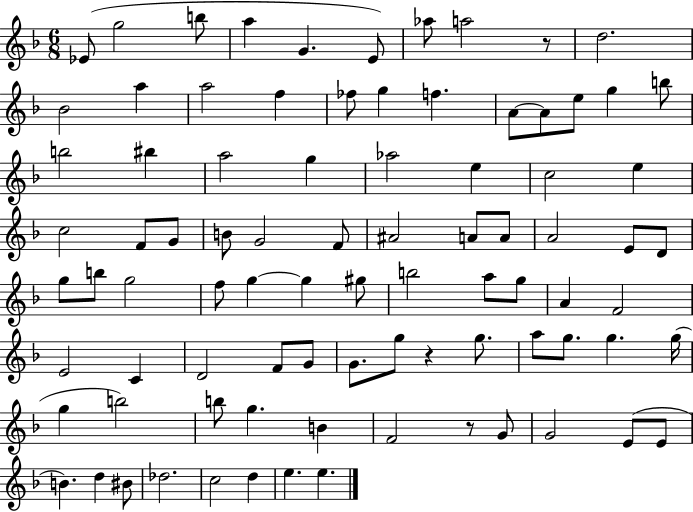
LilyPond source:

{
  \clef treble
  \numericTimeSignature
  \time 6/8
  \key f \major
  ees'8( g''2 b''8 | a''4 g'4. e'8) | aes''8 a''2 r8 | d''2. | \break bes'2 a''4 | a''2 f''4 | fes''8 g''4 f''4. | a'8~ a'8 e''8 g''4 b''8 | \break b''2 bis''4 | a''2 g''4 | aes''2 e''4 | c''2 e''4 | \break c''2 f'8 g'8 | b'8 g'2 f'8 | ais'2 a'8 a'8 | a'2 e'8 d'8 | \break g''8 b''8 g''2 | f''8 g''4~ g''4 gis''8 | b''2 a''8 g''8 | a'4 f'2 | \break e'2 c'4 | d'2 f'8 g'8 | g'8. g''8 r4 g''8. | a''8 g''8. g''4. g''16( | \break g''4 b''2) | b''8 g''4. b'4 | f'2 r8 g'8 | g'2 e'8( e'8 | \break b'4.) d''4 bis'8 | des''2. | c''2 d''4 | e''4. e''4. | \break \bar "|."
}